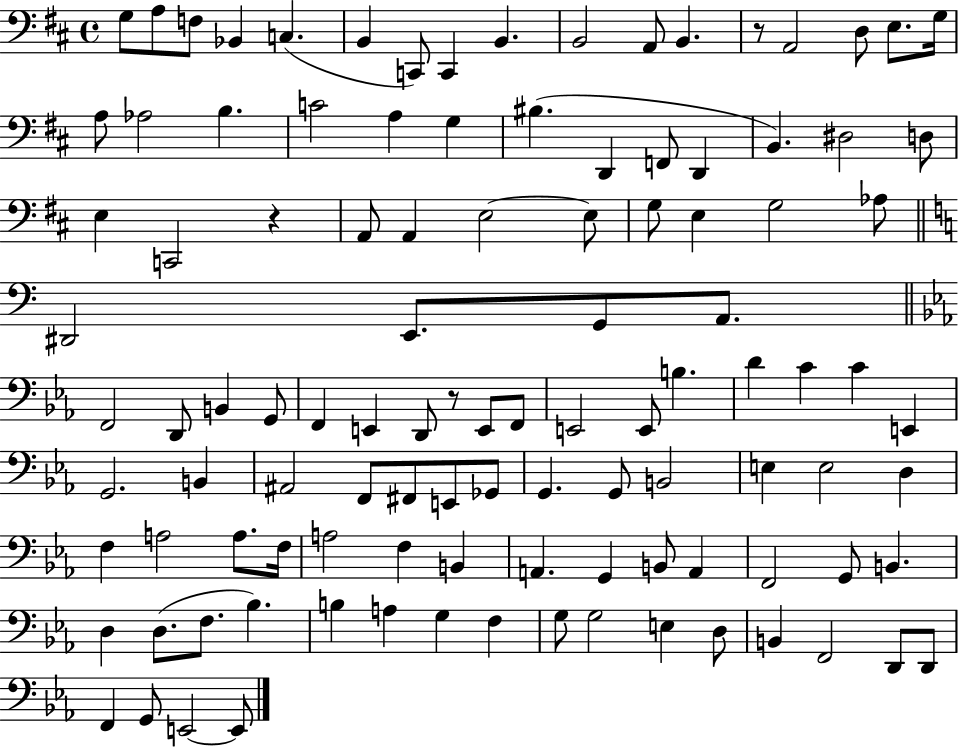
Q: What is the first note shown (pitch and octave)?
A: G3